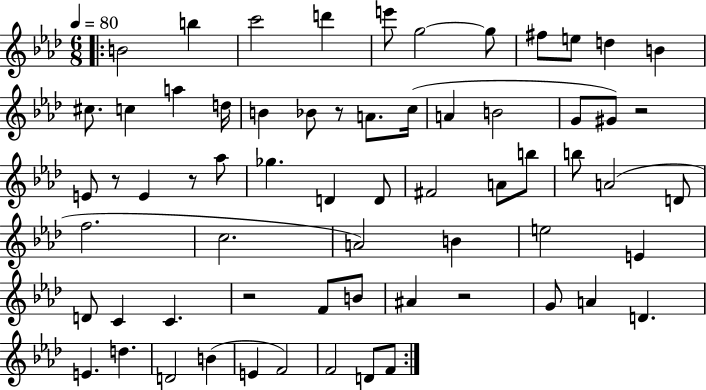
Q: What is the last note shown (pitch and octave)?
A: F4